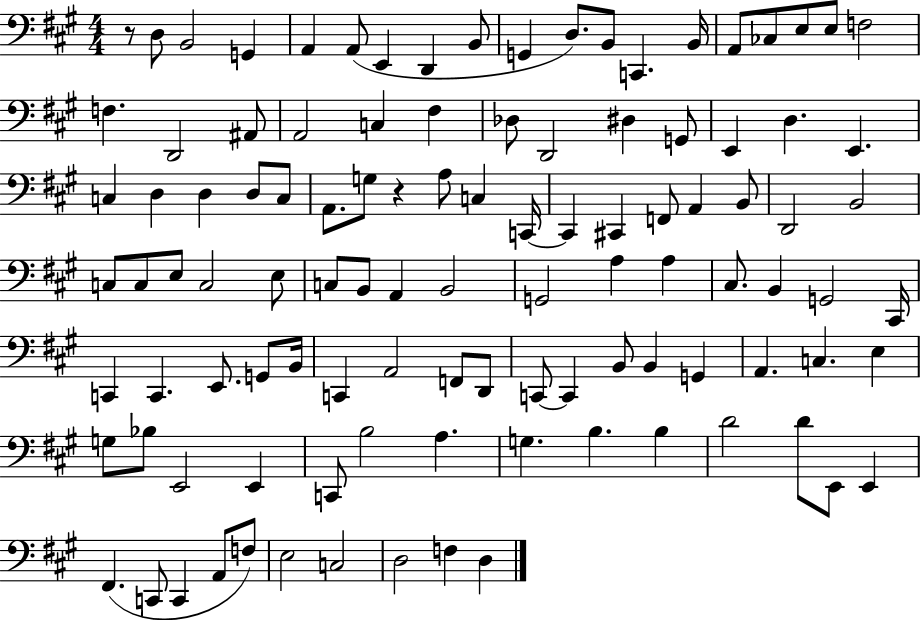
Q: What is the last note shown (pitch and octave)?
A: D3